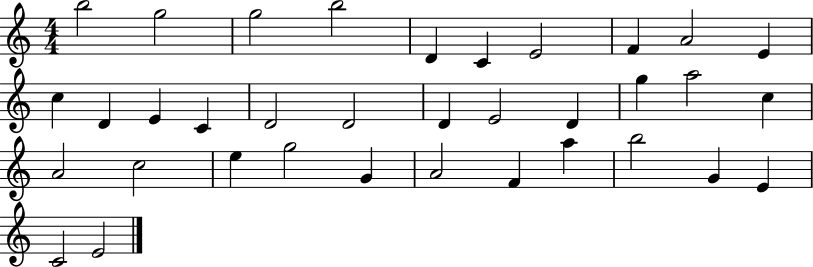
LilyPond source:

{
  \clef treble
  \numericTimeSignature
  \time 4/4
  \key c \major
  b''2 g''2 | g''2 b''2 | d'4 c'4 e'2 | f'4 a'2 e'4 | \break c''4 d'4 e'4 c'4 | d'2 d'2 | d'4 e'2 d'4 | g''4 a''2 c''4 | \break a'2 c''2 | e''4 g''2 g'4 | a'2 f'4 a''4 | b''2 g'4 e'4 | \break c'2 e'2 | \bar "|."
}